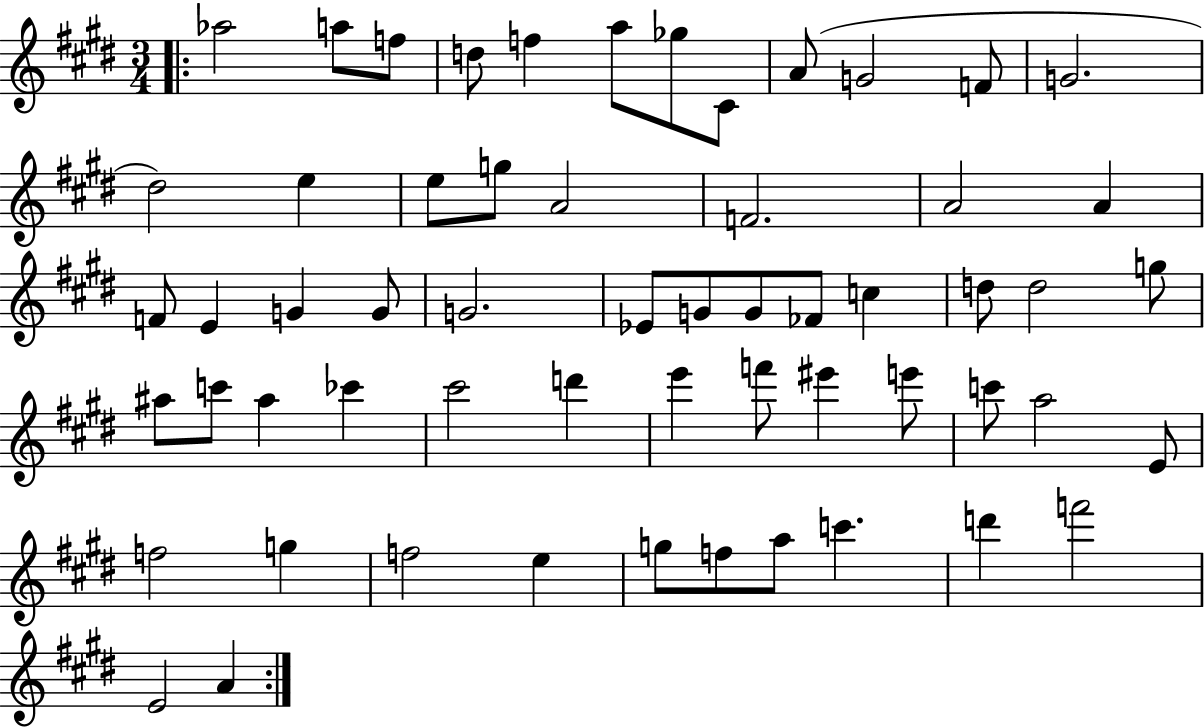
{
  \clef treble
  \numericTimeSignature
  \time 3/4
  \key e \major
  \repeat volta 2 { \bar ".|:" aes''2 a''8 f''8 | d''8 f''4 a''8 ges''8 cis'8 | a'8( g'2 f'8 | g'2. | \break dis''2) e''4 | e''8 g''8 a'2 | f'2. | a'2 a'4 | \break f'8 e'4 g'4 g'8 | g'2. | ees'8 g'8 g'8 fes'8 c''4 | d''8 d''2 g''8 | \break ais''8 c'''8 ais''4 ces'''4 | cis'''2 d'''4 | e'''4 f'''8 eis'''4 e'''8 | c'''8 a''2 e'8 | \break f''2 g''4 | f''2 e''4 | g''8 f''8 a''8 c'''4. | d'''4 f'''2 | \break e'2 a'4 | }
}